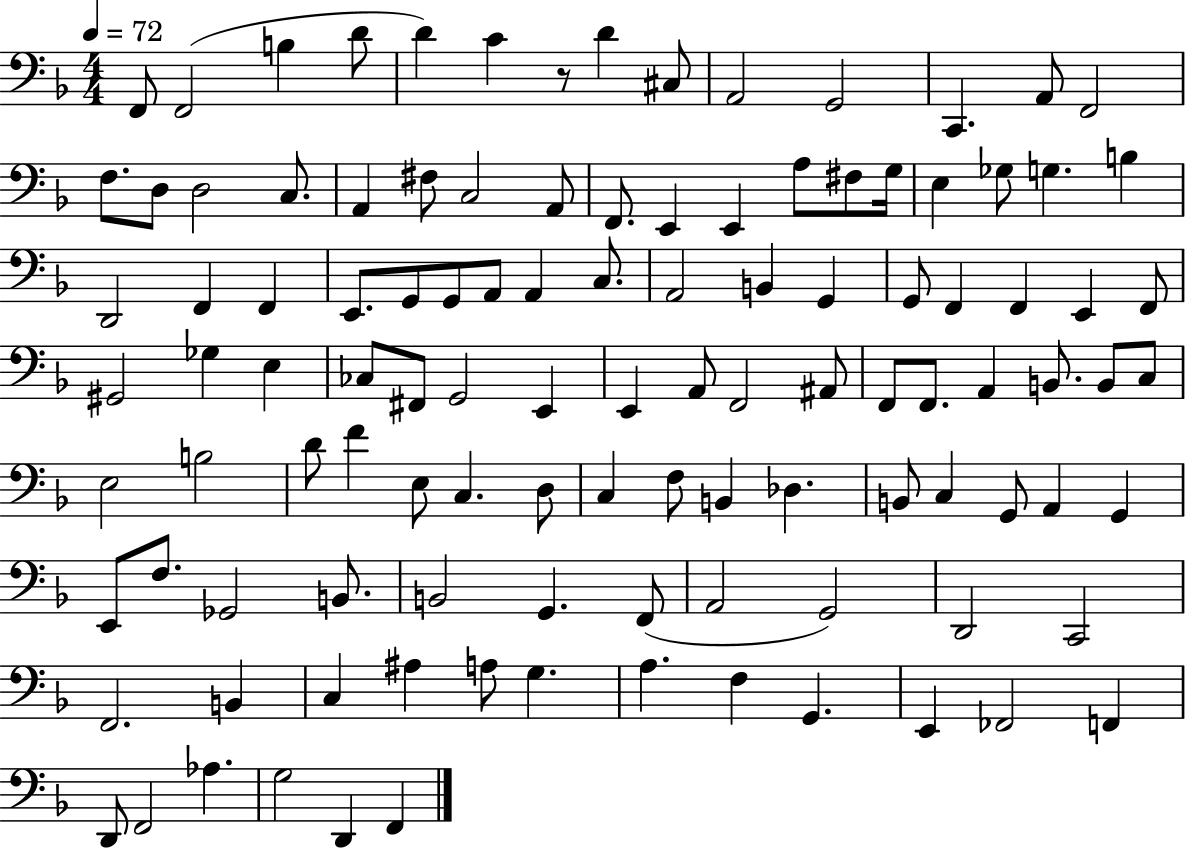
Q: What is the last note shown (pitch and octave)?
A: F2